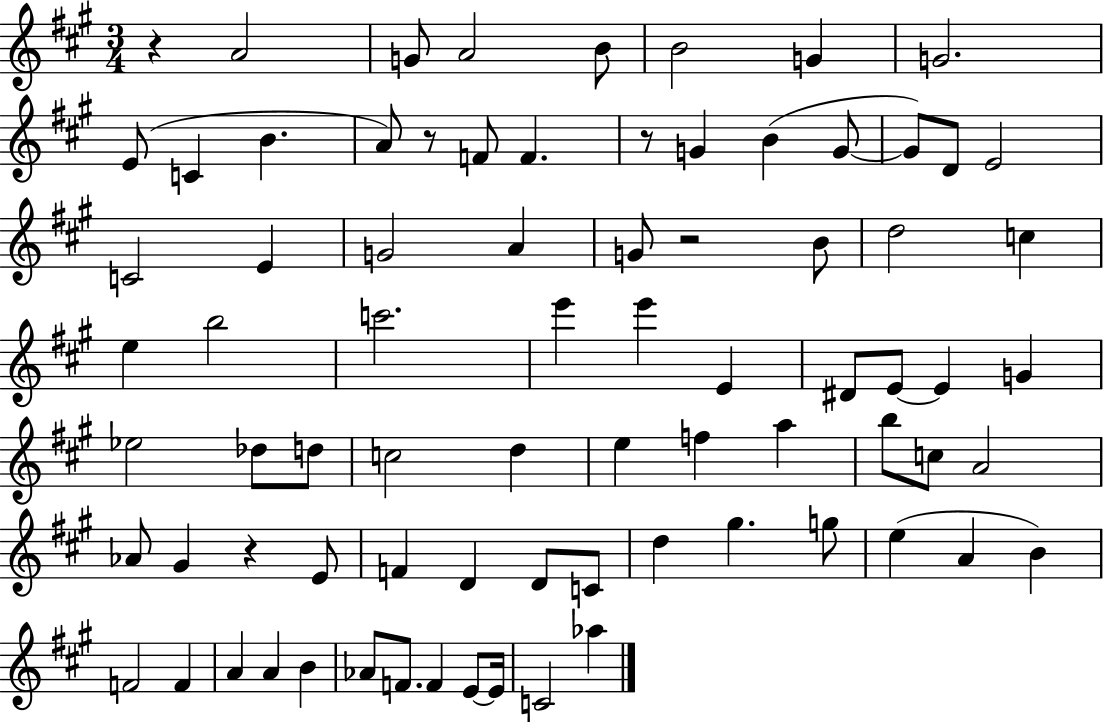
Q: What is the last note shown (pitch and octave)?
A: Ab5